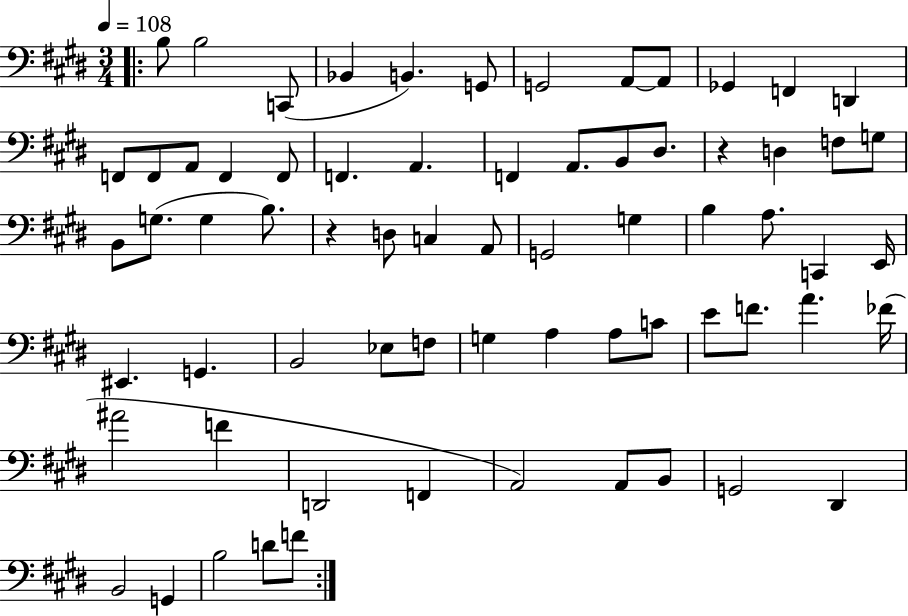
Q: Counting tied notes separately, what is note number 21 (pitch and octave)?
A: A2